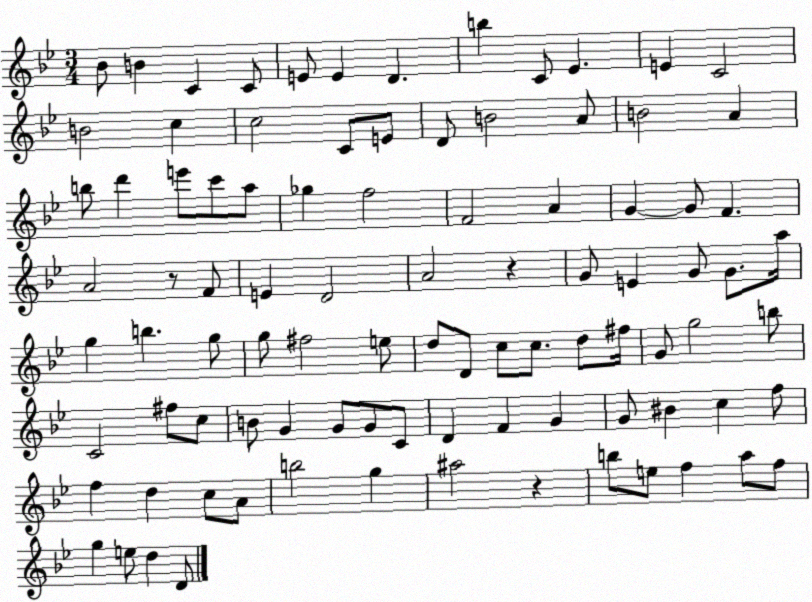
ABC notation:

X:1
T:
M:3/4
L:1/8
K:Bb
B =B2 C2 C | =E =E2 D3 | =b2 C E3 | =E2 C4 |
=B4 c2 | c4 C =E | D =B4 A | =B4 A2 |
=b d'2 =e' c' a | _g2 f4 | F4 A2 | G2- G F3 |
A4 z F | =E2 D4 | A4 z2 | G =E2 G G3/2 a/2 |
g2 =b3 g | g ^f4 =e | d D c c3/2 d ^f/2 | G g4 =b |
C4 ^f c | =B G2 G G C | D2 F2 G2 | G ^B2 c2 f |
f2 d2 c A | =b4 g2 | ^a4 z2 | =b =e f2 a f |
g2 =e d2 D |]